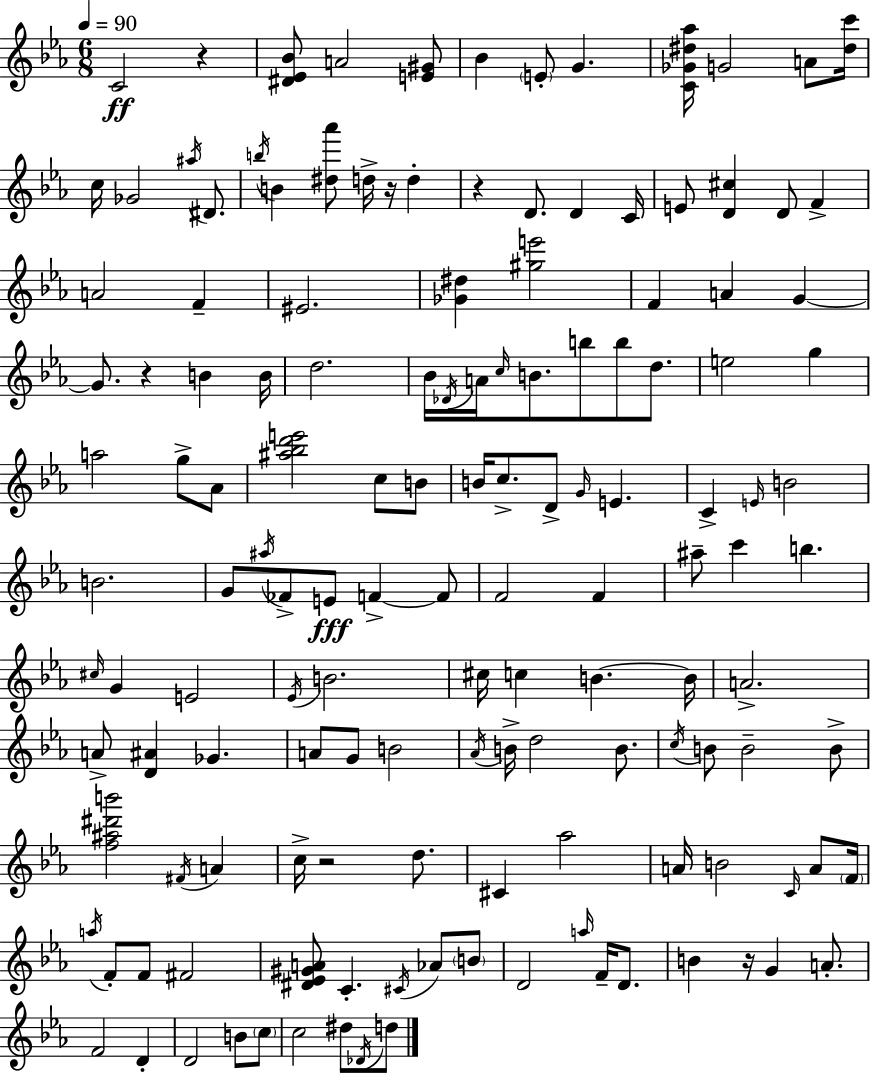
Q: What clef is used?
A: treble